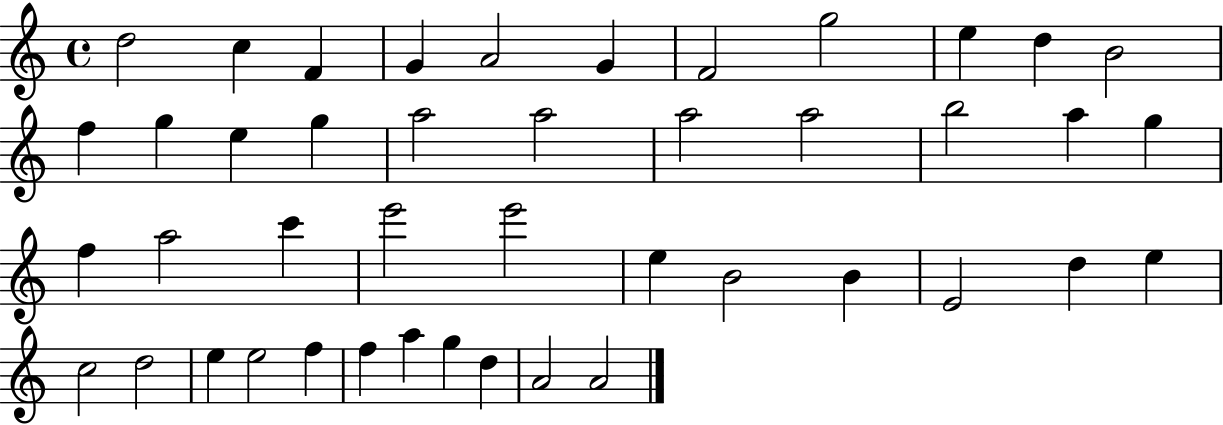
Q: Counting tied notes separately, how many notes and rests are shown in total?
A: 44